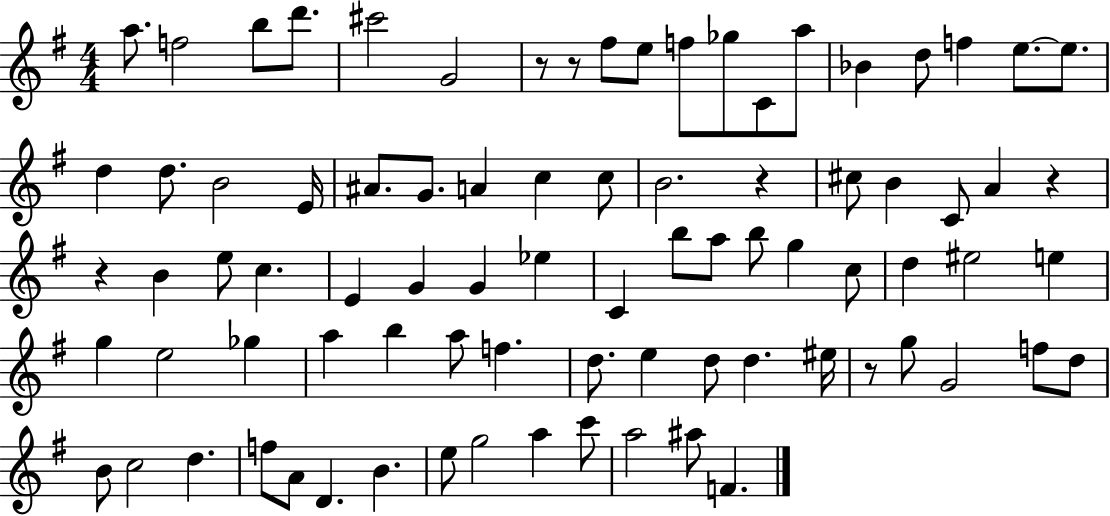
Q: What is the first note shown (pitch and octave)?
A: A5